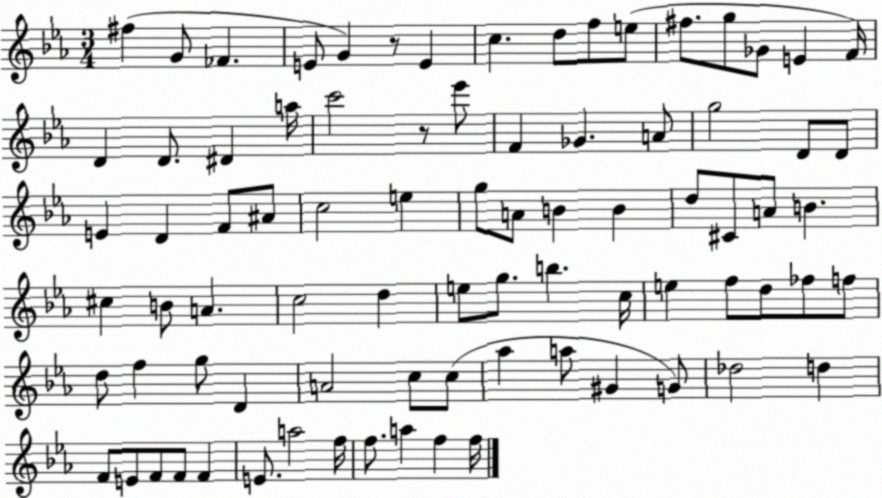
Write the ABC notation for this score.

X:1
T:
M:3/4
L:1/8
K:Eb
(^f2 G _F3 | =E G2) z =E2 | c3 d f (=e | ^f3/2 g _G =E2 =F/2) |
D2 D3/2 ^D2 =a/2 | c'4 z e' | F2 _G3 =A | g4 D D |
=E2 D2 F ^A | c4 =e2 | g =A =B2 =B2 | d ^C =A =B3 |
^c2 =B =A3 | c4 d2 | =e g3/2 =b3 c/2 | =e2 f d _f =f |
d f2 g D2 | =A4 c (c | a2 =a ^G2 =G) | _d4 =d2 |
F =E F F F2 | =E3/2 =a4 f/2 | f3/2 =a2 f2 f/2 |]